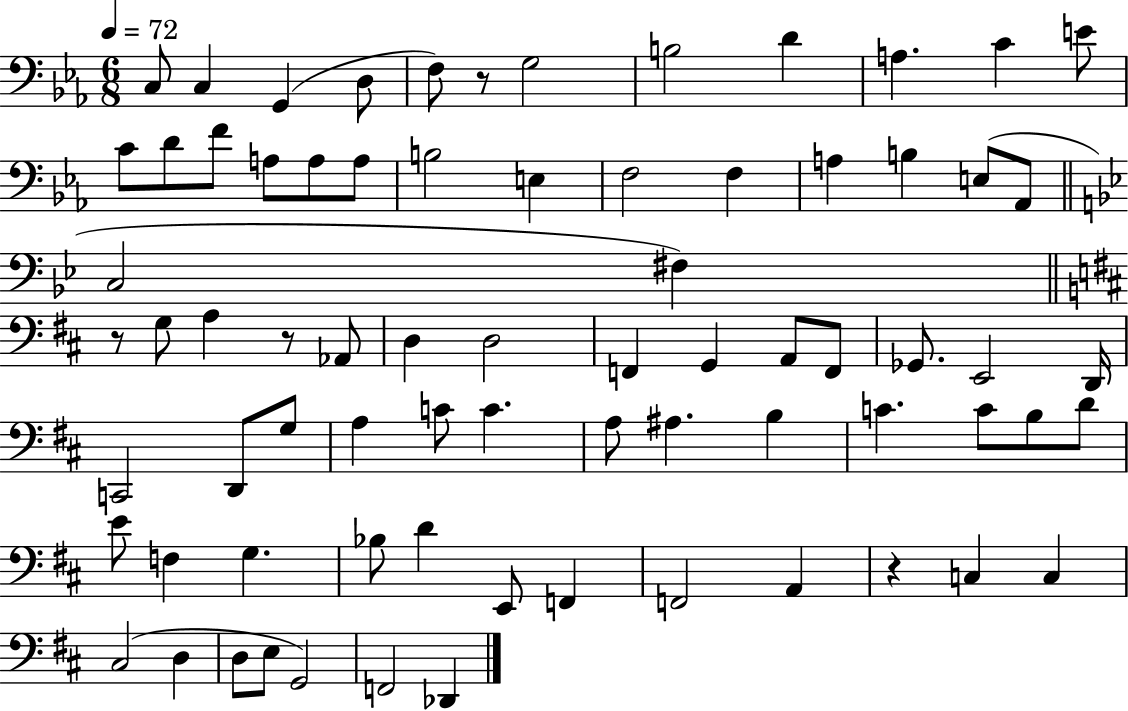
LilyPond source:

{
  \clef bass
  \numericTimeSignature
  \time 6/8
  \key ees \major
  \tempo 4 = 72
  c8 c4 g,4( d8 | f8) r8 g2 | b2 d'4 | a4. c'4 e'8 | \break c'8 d'8 f'8 a8 a8 a8 | b2 e4 | f2 f4 | a4 b4 e8( aes,8 | \break \bar "||" \break \key bes \major c2 fis4) | \bar "||" \break \key b \minor r8 g8 a4 r8 aes,8 | d4 d2 | f,4 g,4 a,8 f,8 | ges,8. e,2 d,16 | \break c,2 d,8 g8 | a4 c'8 c'4. | a8 ais4. b4 | c'4. c'8 b8 d'8 | \break e'8 f4 g4. | bes8 d'4 e,8 f,4 | f,2 a,4 | r4 c4 c4 | \break cis2( d4 | d8 e8 g,2) | f,2 des,4 | \bar "|."
}